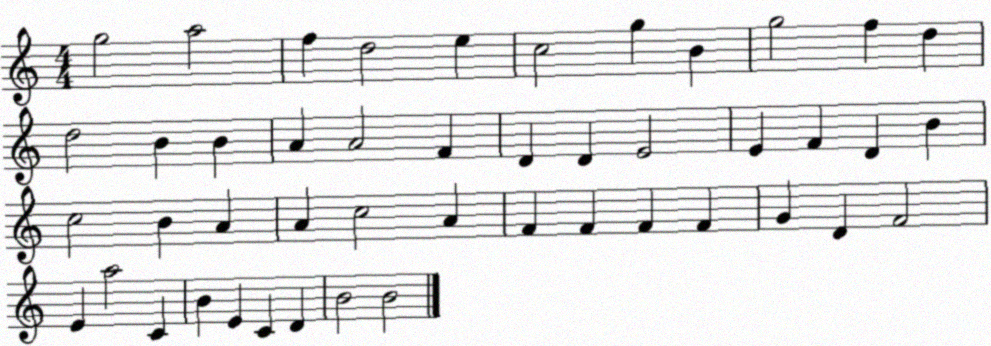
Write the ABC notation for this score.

X:1
T:
M:4/4
L:1/8
K:C
g4 a4 | f2 d4 e2 | c4 g2 B2 | g4 f2 d2 |
d4 B2 B2 | A2 A4 F2 | D2 D2 E4 | E2 F2 D2 B2 |
c4 B2 A2 | A2 c4 A2 | F2 F2 F2 F2 | G2 D2 F4 |
E2 a4 C2 | B2 E2 C2 D2 | B4 B4 |]